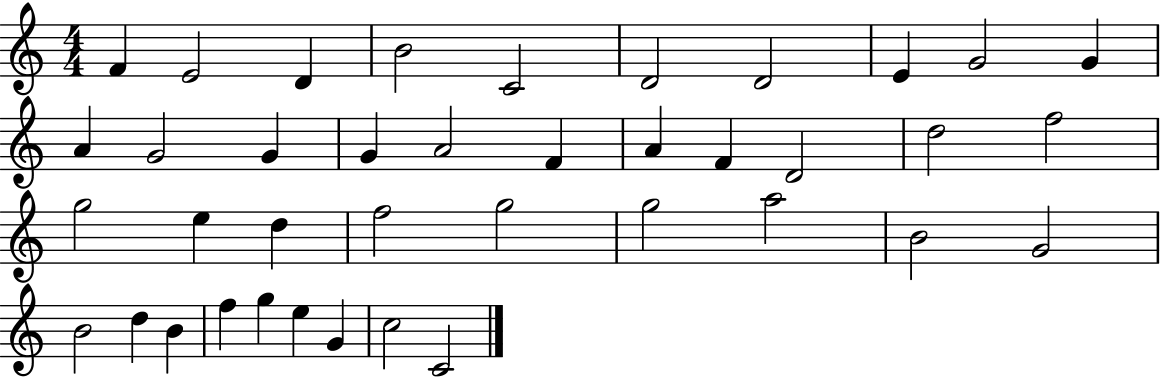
X:1
T:
M:4/4
L:1/8
K:C
F2 E4 D2 | B4 C4 | D4 D4 | E2 G4 G2 |
A2 G4 G2 | G2 A4 F2 | A2 F2 D4 | d4 f4 |
g4 e2 d2 | f4 g4 | g4 a4 | B4 G4 |
B4 d2 B2 | f2 g2 e2 G2 | c4 C4 |]